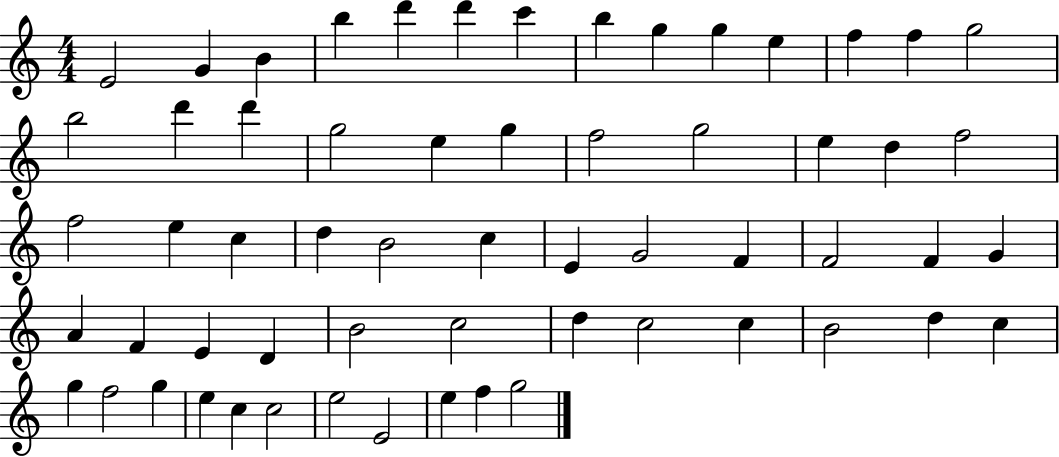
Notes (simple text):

E4/h G4/q B4/q B5/q D6/q D6/q C6/q B5/q G5/q G5/q E5/q F5/q F5/q G5/h B5/h D6/q D6/q G5/h E5/q G5/q F5/h G5/h E5/q D5/q F5/h F5/h E5/q C5/q D5/q B4/h C5/q E4/q G4/h F4/q F4/h F4/q G4/q A4/q F4/q E4/q D4/q B4/h C5/h D5/q C5/h C5/q B4/h D5/q C5/q G5/q F5/h G5/q E5/q C5/q C5/h E5/h E4/h E5/q F5/q G5/h